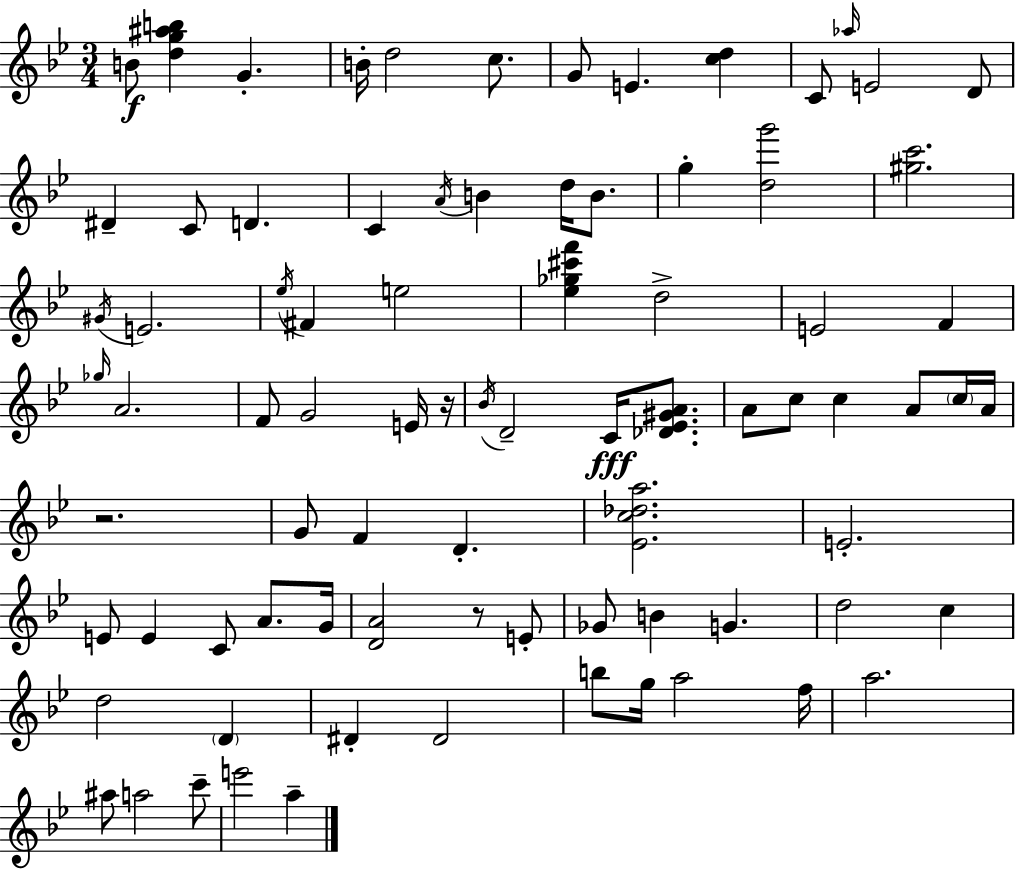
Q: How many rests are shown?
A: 3